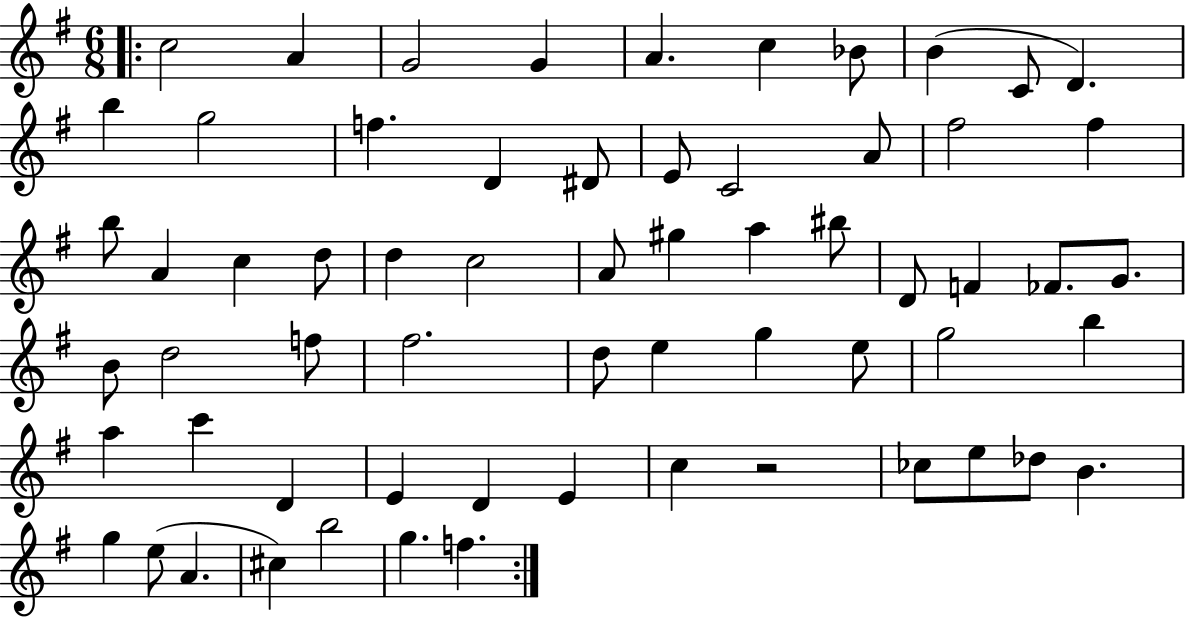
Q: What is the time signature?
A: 6/8